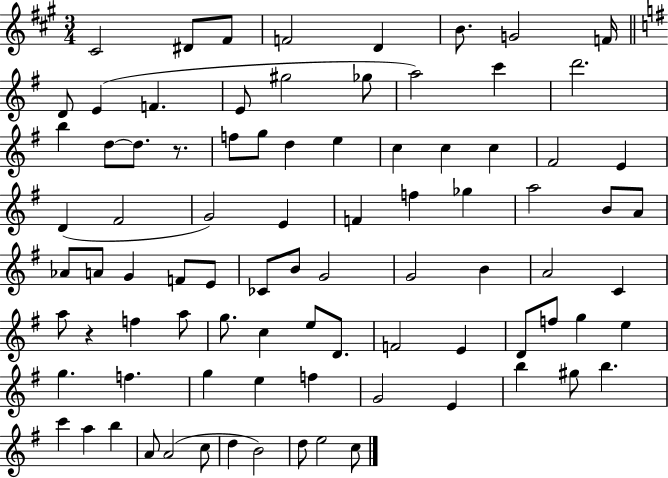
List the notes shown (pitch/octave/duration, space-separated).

C#4/h D#4/e F#4/e F4/h D4/q B4/e. G4/h F4/s D4/e E4/q F4/q. E4/e G#5/h Gb5/e A5/h C6/q D6/h. B5/q D5/e D5/e. R/e. F5/e G5/e D5/q E5/q C5/q C5/q C5/q F#4/h E4/q D4/q F#4/h G4/h E4/q F4/q F5/q Gb5/q A5/h B4/e A4/e Ab4/e A4/e G4/q F4/e E4/e Cb4/e B4/e G4/h G4/h B4/q A4/h C4/q A5/e R/q F5/q A5/e G5/e. C5/q E5/e D4/e. F4/h E4/q D4/e F5/e G5/q E5/q G5/q. F5/q. G5/q E5/q F5/q G4/h E4/q B5/q G#5/e B5/q. C6/q A5/q B5/q A4/e A4/h C5/e D5/q B4/h D5/e E5/h C5/e